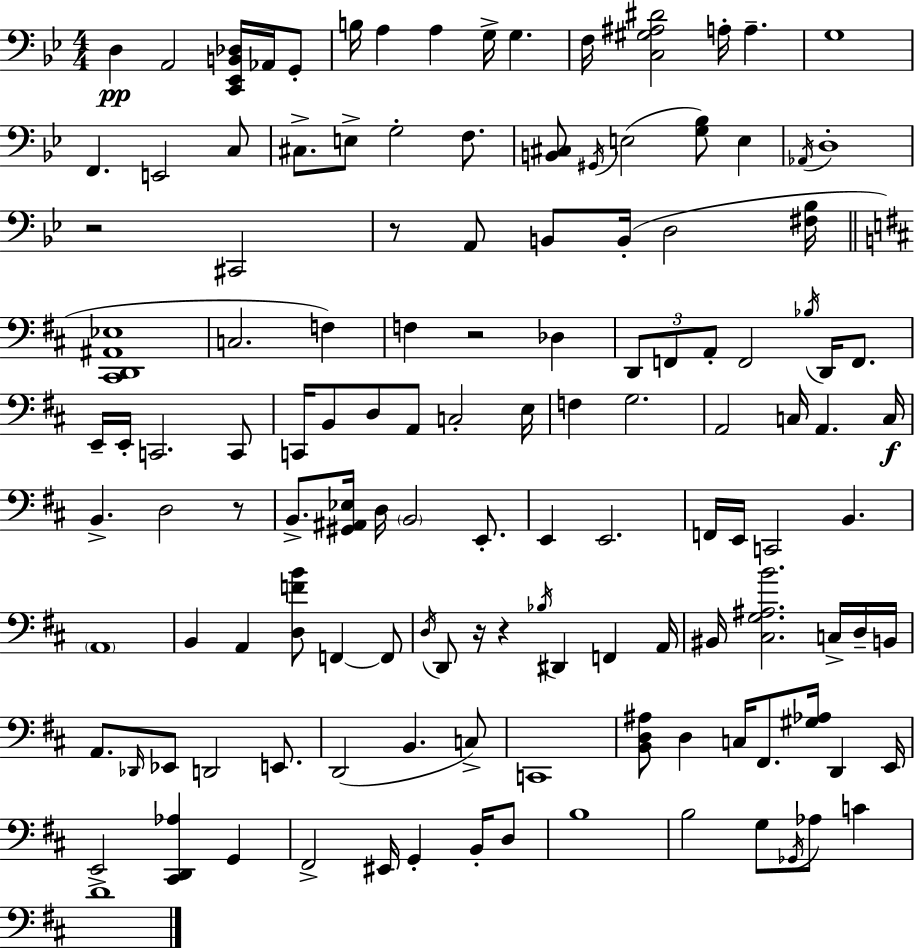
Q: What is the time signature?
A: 4/4